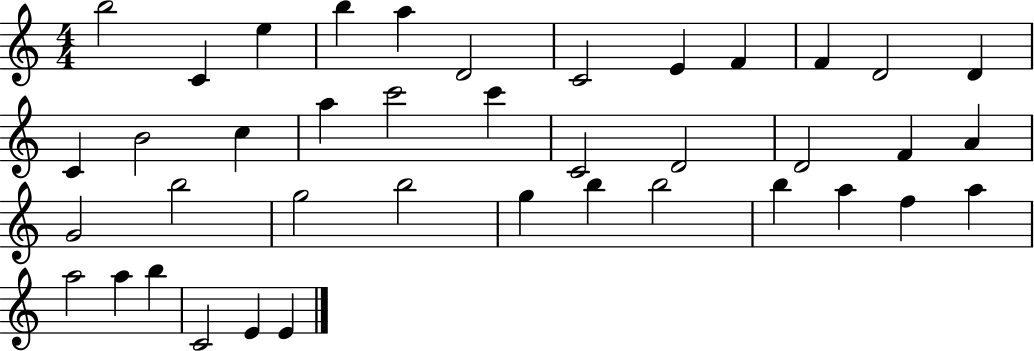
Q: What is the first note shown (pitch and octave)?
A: B5